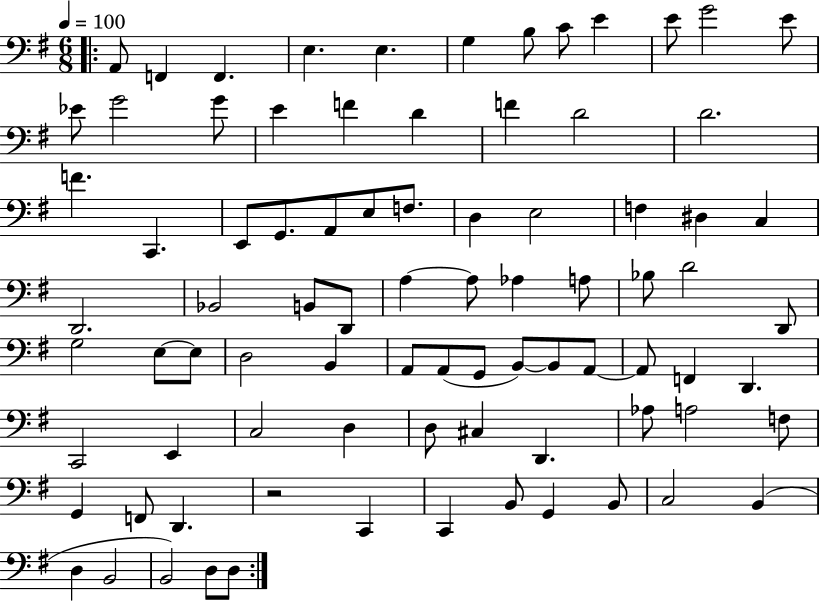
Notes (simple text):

A2/e F2/q F2/q. E3/q. E3/q. G3/q B3/e C4/e E4/q E4/e G4/h E4/e Eb4/e G4/h G4/e E4/q F4/q D4/q F4/q D4/h D4/h. F4/q. C2/q. E2/e G2/e. A2/e E3/e F3/e. D3/q E3/h F3/q D#3/q C3/q D2/h. Bb2/h B2/e D2/e A3/q A3/e Ab3/q A3/e Bb3/e D4/h D2/e G3/h E3/e E3/e D3/h B2/q A2/e A2/e G2/e B2/e B2/e A2/e A2/e F2/q D2/q. C2/h E2/q C3/h D3/q D3/e C#3/q D2/q. Ab3/e A3/h F3/e G2/q F2/e D2/q. R/h C2/q C2/q B2/e G2/q B2/e C3/h B2/q D3/q B2/h B2/h D3/e D3/e